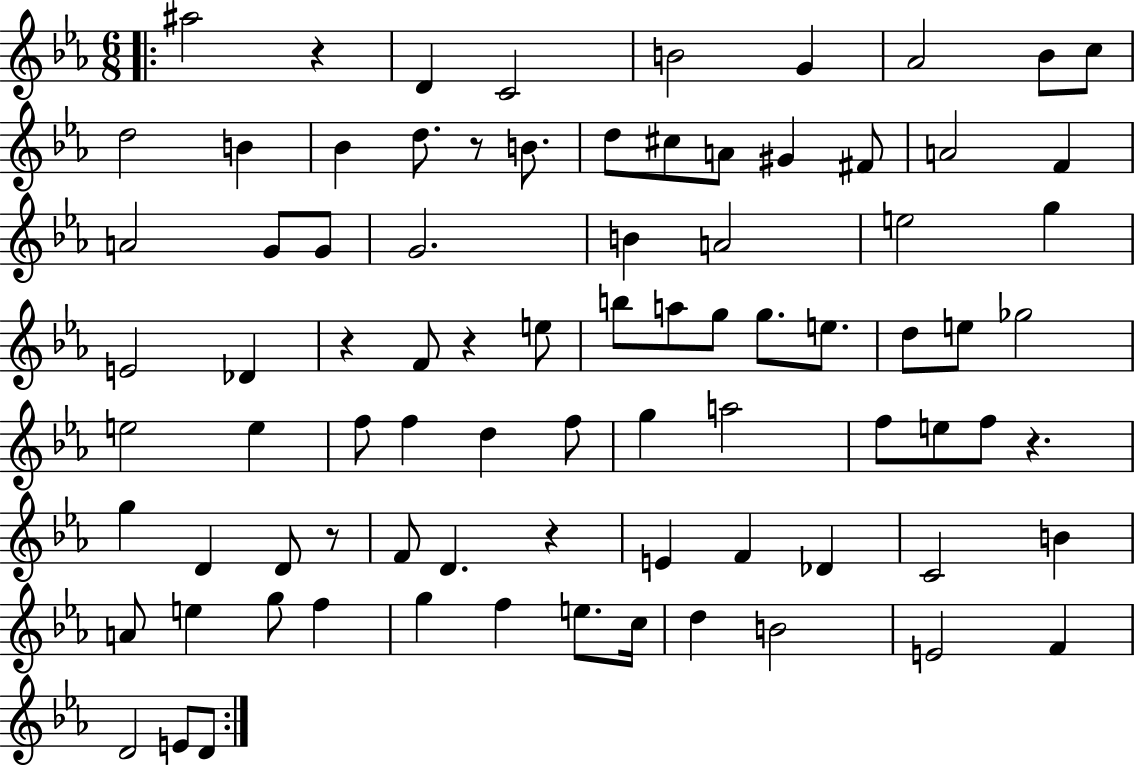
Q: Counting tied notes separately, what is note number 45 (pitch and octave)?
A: D5